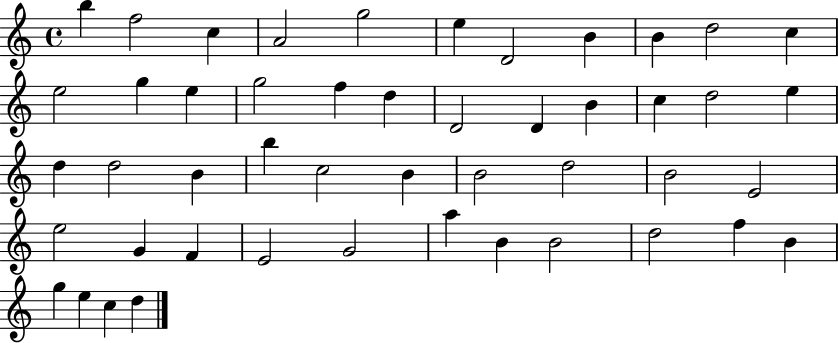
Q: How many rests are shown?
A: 0